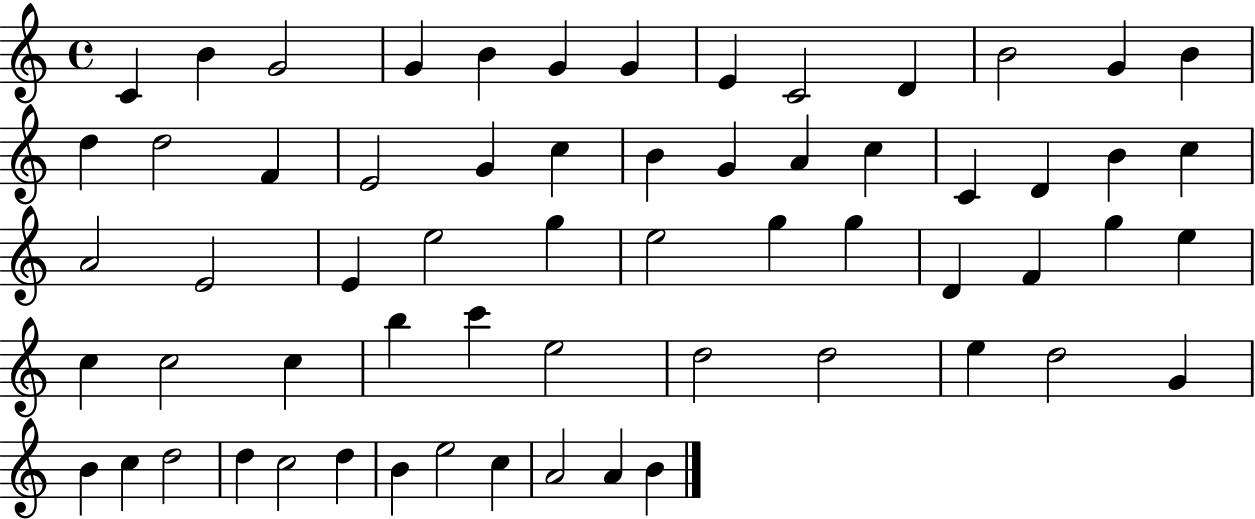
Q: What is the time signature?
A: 4/4